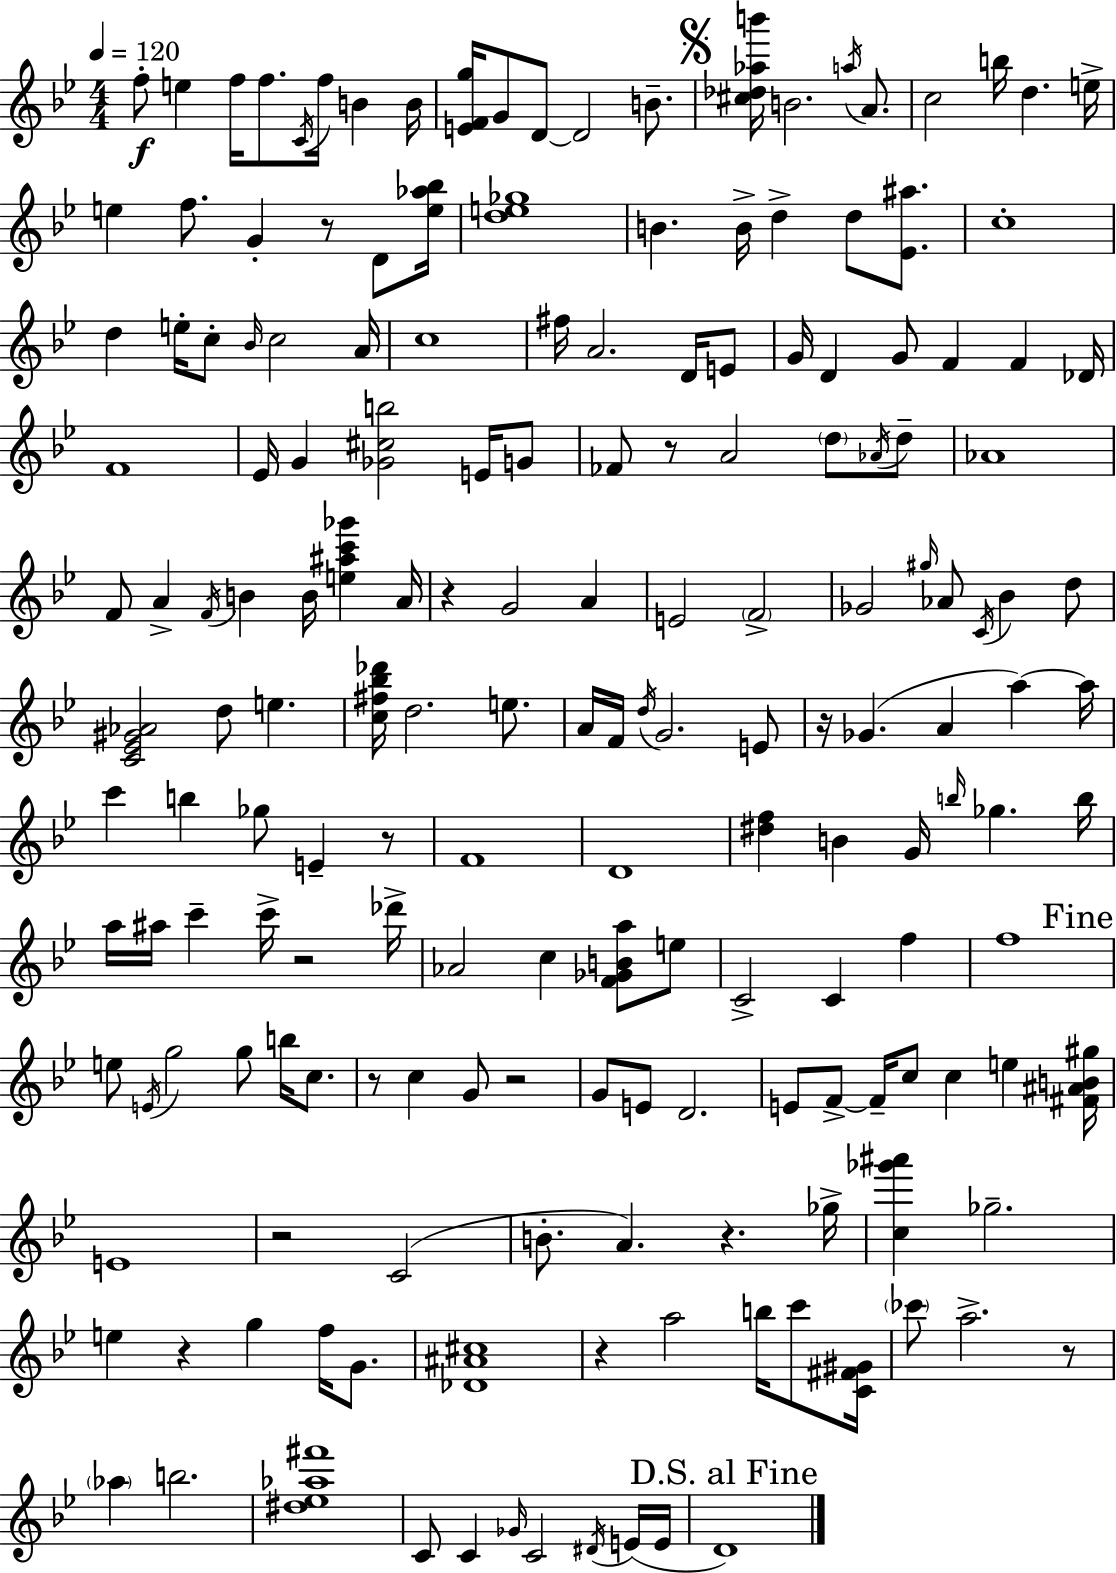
F5/e E5/q F5/s F5/e. {C4/s} F5/s B4/q B4/s [E4,F4,G5]/s G4/e D4/e D4/h B4/e. [C#5,Db5,Ab5,B6]/s B4/h. {A5/s} A4/e. C5/h B5/s D5/q. E5/s E5/q F5/e. G4/q R/e D4/e [E5,Ab5,Bb5]/s [D5,E5,Gb5]/w B4/q. B4/s D5/q D5/e [Eb4,A#5]/e. C5/w D5/q E5/s C5/e {Bb4/s} C5/h A4/s C5/w F#5/s A4/h. D4/s E4/e G4/s D4/q G4/e F4/q F4/q Db4/s F4/w Eb4/s G4/q [Gb4,C#5,B5]/h E4/s G4/e Fb4/e R/e A4/h D5/e {Ab4/s} D5/e Ab4/w F4/e A4/q {F4/s} B4/q B4/s [E5,A#5,C6,Gb6]/q A4/s R/q G4/h A4/q E4/h F4/h Gb4/h {G#5/s} Ab4/e {C4/s} Bb4/q D5/e [C4,Eb4,G#4,Ab4]/h D5/e E5/q. [C5,F#5,Bb5,Db6]/s D5/h. E5/e. A4/s F4/s {D5/s} G4/h. E4/e R/s Gb4/q. A4/q A5/q A5/s C6/q B5/q Gb5/e E4/q R/e F4/w D4/w [D#5,F5]/q B4/q G4/s {B5/s} Gb5/q. B5/s A5/s A#5/s C6/q C6/s R/h Db6/s Ab4/h C5/q [F4,Gb4,B4,A5]/e E5/e C4/h C4/q F5/q F5/w E5/e {E4/s} G5/h G5/e B5/s C5/e. R/e C5/q G4/e R/h G4/e E4/e D4/h. E4/e F4/e F4/s C5/e C5/q E5/q [F#4,A#4,B4,G#5]/s E4/w R/h C4/h B4/e. A4/q. R/q. Gb5/s [C5,Gb6,A#6]/q Gb5/h. E5/q R/q G5/q F5/s G4/e. [Db4,A#4,C#5]/w R/q A5/h B5/s C6/e [C4,F#4,G#4]/s Cb6/e A5/h. R/e Ab5/q B5/h. [D#5,Eb5,Ab5,F#6]/w C4/e C4/q {Gb4/s} C4/h {D#4/s} E4/s E4/s D4/w